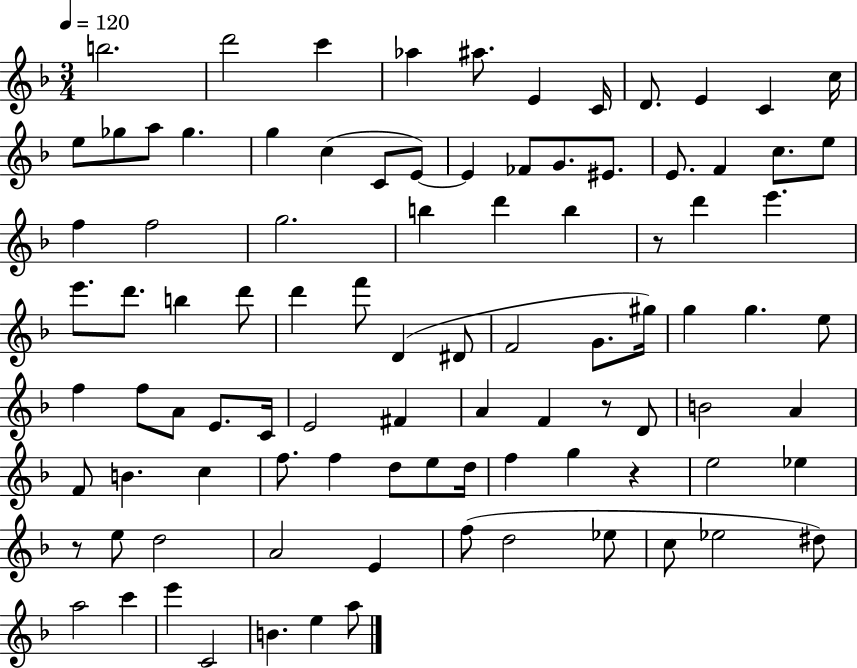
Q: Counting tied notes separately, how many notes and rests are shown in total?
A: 94